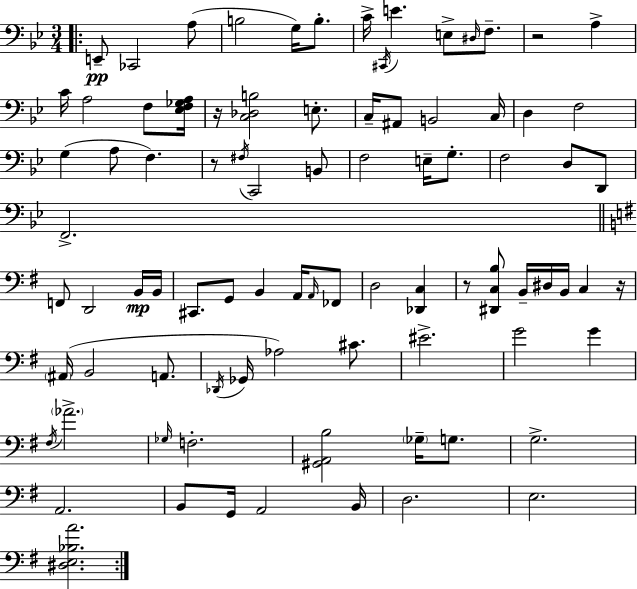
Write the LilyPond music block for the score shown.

{
  \clef bass
  \numericTimeSignature
  \time 3/4
  \key bes \major
  \repeat volta 2 { \bar ".|:" e,8--\pp ces,2 a8( | b2 g16) b8.-. | c'16-> \acciaccatura { cis,16 } e'4. e8-> \grace { dis16 } f8.-- | r2 a4-> | \break c'16 a2 f8 <ees f ges a>16 | r16 <c des b>2 e8.-. | c16-- ais,8 b,2 c16 | d4 f2 | \break g4( a8 f4.) | r8 \acciaccatura { fis16 } c,2 b,8 | f2 e16-- g8.-. | f2 d8 d,8 | \break f,2.-> | \bar "||" \break \key g \major f,8 d,2 b,16\mp b,16 | cis,8. g,8 b,4 a,16 \grace { a,16 } fes,8 | d2 <des, c>4 | r8 <dis, c b>8 b,16-- dis16 b,16 c4 r16 | \break \parenthesize ais,16( b,2 a,8. | \acciaccatura { des,16 } ges,16 aes2) cis'8. | eis'2.-> | g'2 g'4 | \break \acciaccatura { fis16 } \parenthesize aes'2.-> | \grace { ges16 } f2.-. | <gis, a, b>2 \parenthesize ges16-- g8. | g2.-> | \break a,2. | b,8 g,16 a,2 b,16 | d2. | e2. | \break <dis e bes a'>2. | }
}